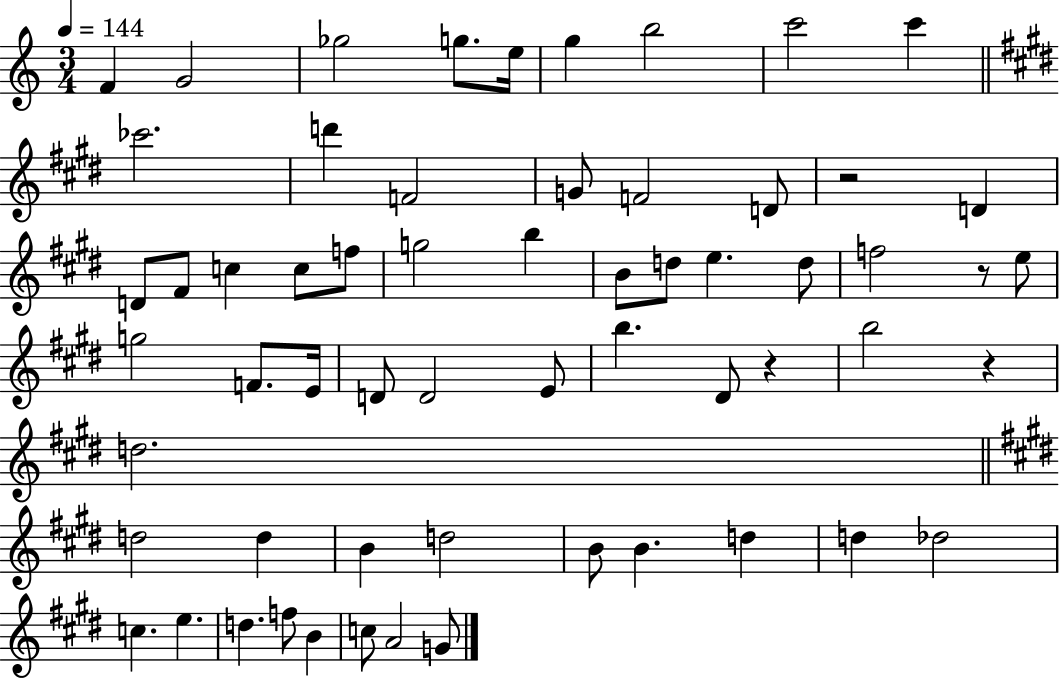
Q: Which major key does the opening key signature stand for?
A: C major